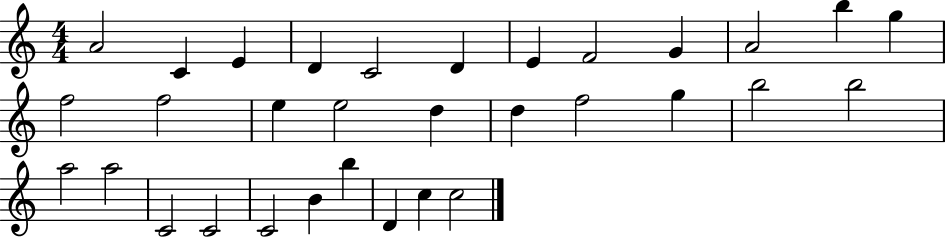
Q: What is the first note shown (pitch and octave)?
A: A4